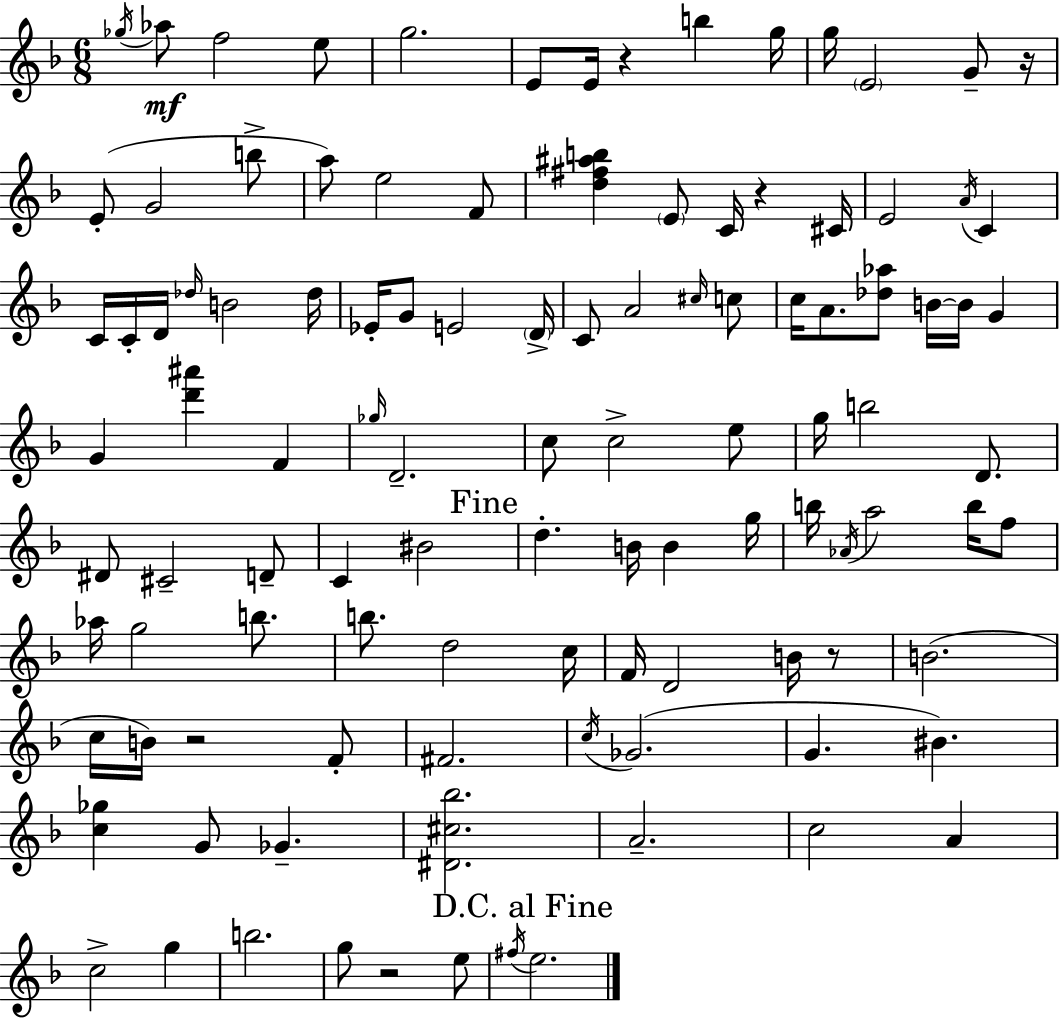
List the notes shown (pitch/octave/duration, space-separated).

{Gb5/s} Ab5/e F5/h E5/e G5/h. E4/e E4/s R/q B5/q G5/s G5/s E4/h G4/e R/s E4/e G4/h B5/e A5/e E5/h F4/e [D5,F#5,A#5,B5]/q E4/e C4/s R/q C#4/s E4/h {A4/s} C4/q C4/s C4/s D4/s {Db5/s} B4/h Db5/s Eb4/s G4/e E4/h D4/s C4/e A4/h {C#5/s} C5/e C5/s A4/e. [Db5,Ab5]/e B4/s B4/s G4/q G4/q [D6,A#6]/q F4/q {Gb5/s} D4/h. C5/e C5/h E5/e G5/s B5/h D4/e. D#4/e C#4/h D4/e C4/q B#4/h D5/q. B4/s B4/q G5/s B5/s {Ab4/s} A5/h B5/s F5/e Ab5/s G5/h B5/e. B5/e. D5/h C5/s F4/s D4/h B4/s R/e B4/h. C5/s B4/s R/h F4/e F#4/h. {C5/s} Gb4/h. G4/q. B#4/q. [C5,Gb5]/q G4/e Gb4/q. [D#4,C#5,Bb5]/h. A4/h. C5/h A4/q C5/h G5/q B5/h. G5/e R/h E5/e {F#5/s} E5/h.